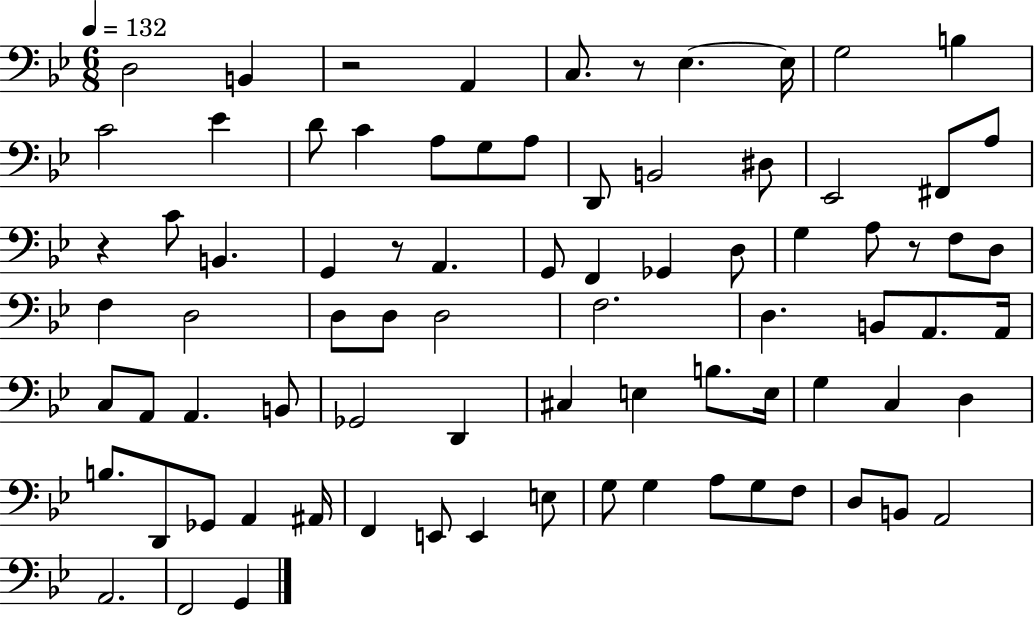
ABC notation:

X:1
T:
M:6/8
L:1/8
Q:1/4=132
K:Bb clef=bass
D,4 =B,,2 | z4 A,,2 | C,3/2 z E,3- E,/2 | G,4 =B,2 |
C4 E2 | D C2 A, G, A, | D,, =B,,4 ^D, | E,,4 ^F,, A, |
z2 C =B,,3 | G,,2 z A,,3 | G,, F,,2 _G,,2 D, | G,2 A, z F, D, |
F,2 D,4 | D, D, D,4 | F,6 | D,3 =B,, A,,3/2 A,,/2 |
C, A,, A,,3 =B,, | _G,,4 D,,2 | ^C,2 =E,2 =B,3/2 =E,/2 | G,2 C,2 D,2 |
=B,3/2 D,, _G,, A,,2 ^A,,/2 | F,,2 =E,, =E,,2 =E, | G, G,2 A, G, F, | D, =B,, A,,4 |
A,,6 | F,,4 G,,2 |]